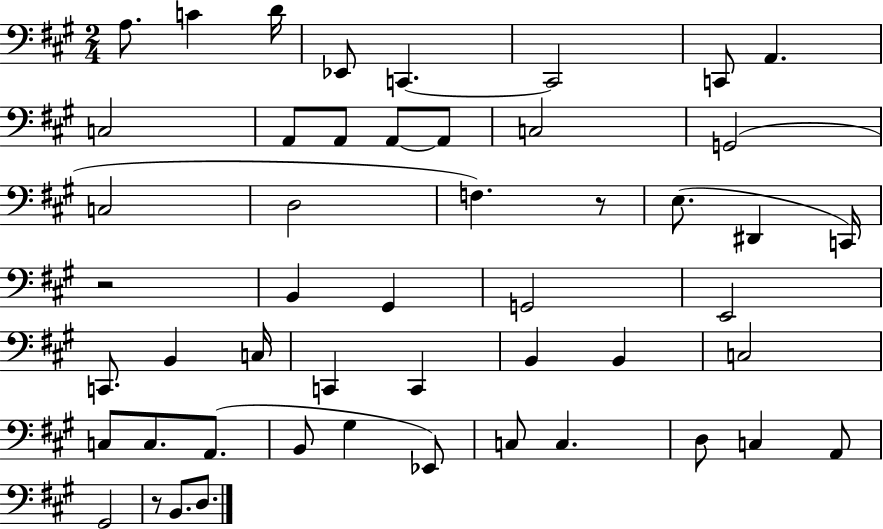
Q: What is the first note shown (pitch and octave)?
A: A3